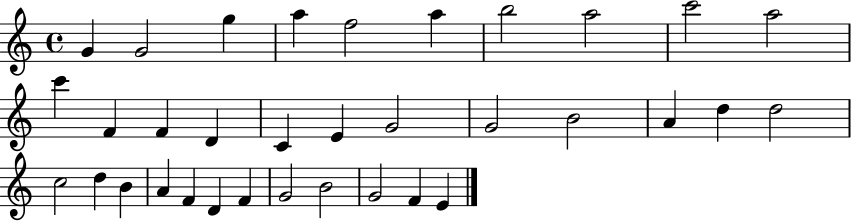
{
  \clef treble
  \time 4/4
  \defaultTimeSignature
  \key c \major
  g'4 g'2 g''4 | a''4 f''2 a''4 | b''2 a''2 | c'''2 a''2 | \break c'''4 f'4 f'4 d'4 | c'4 e'4 g'2 | g'2 b'2 | a'4 d''4 d''2 | \break c''2 d''4 b'4 | a'4 f'4 d'4 f'4 | g'2 b'2 | g'2 f'4 e'4 | \break \bar "|."
}